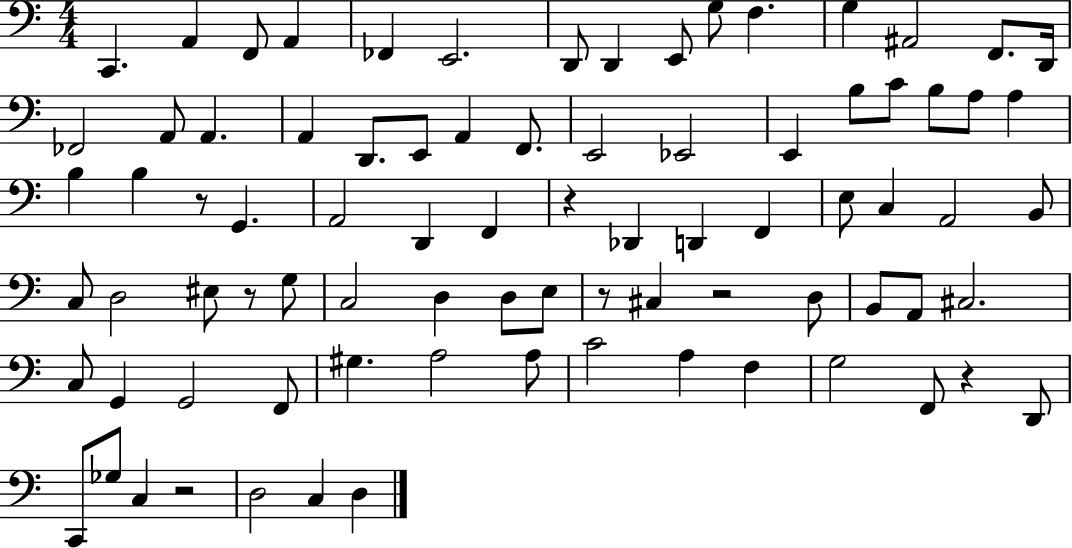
{
  \clef bass
  \numericTimeSignature
  \time 4/4
  \key c \major
  c,4. a,4 f,8 a,4 | fes,4 e,2. | d,8 d,4 e,8 g8 f4. | g4 ais,2 f,8. d,16 | \break fes,2 a,8 a,4. | a,4 d,8. e,8 a,4 f,8. | e,2 ees,2 | e,4 b8 c'8 b8 a8 a4 | \break b4 b4 r8 g,4. | a,2 d,4 f,4 | r4 des,4 d,4 f,4 | e8 c4 a,2 b,8 | \break c8 d2 eis8 r8 g8 | c2 d4 d8 e8 | r8 cis4 r2 d8 | b,8 a,8 cis2. | \break c8 g,4 g,2 f,8 | gis4. a2 a8 | c'2 a4 f4 | g2 f,8 r4 d,8 | \break c,8 ges8 c4 r2 | d2 c4 d4 | \bar "|."
}